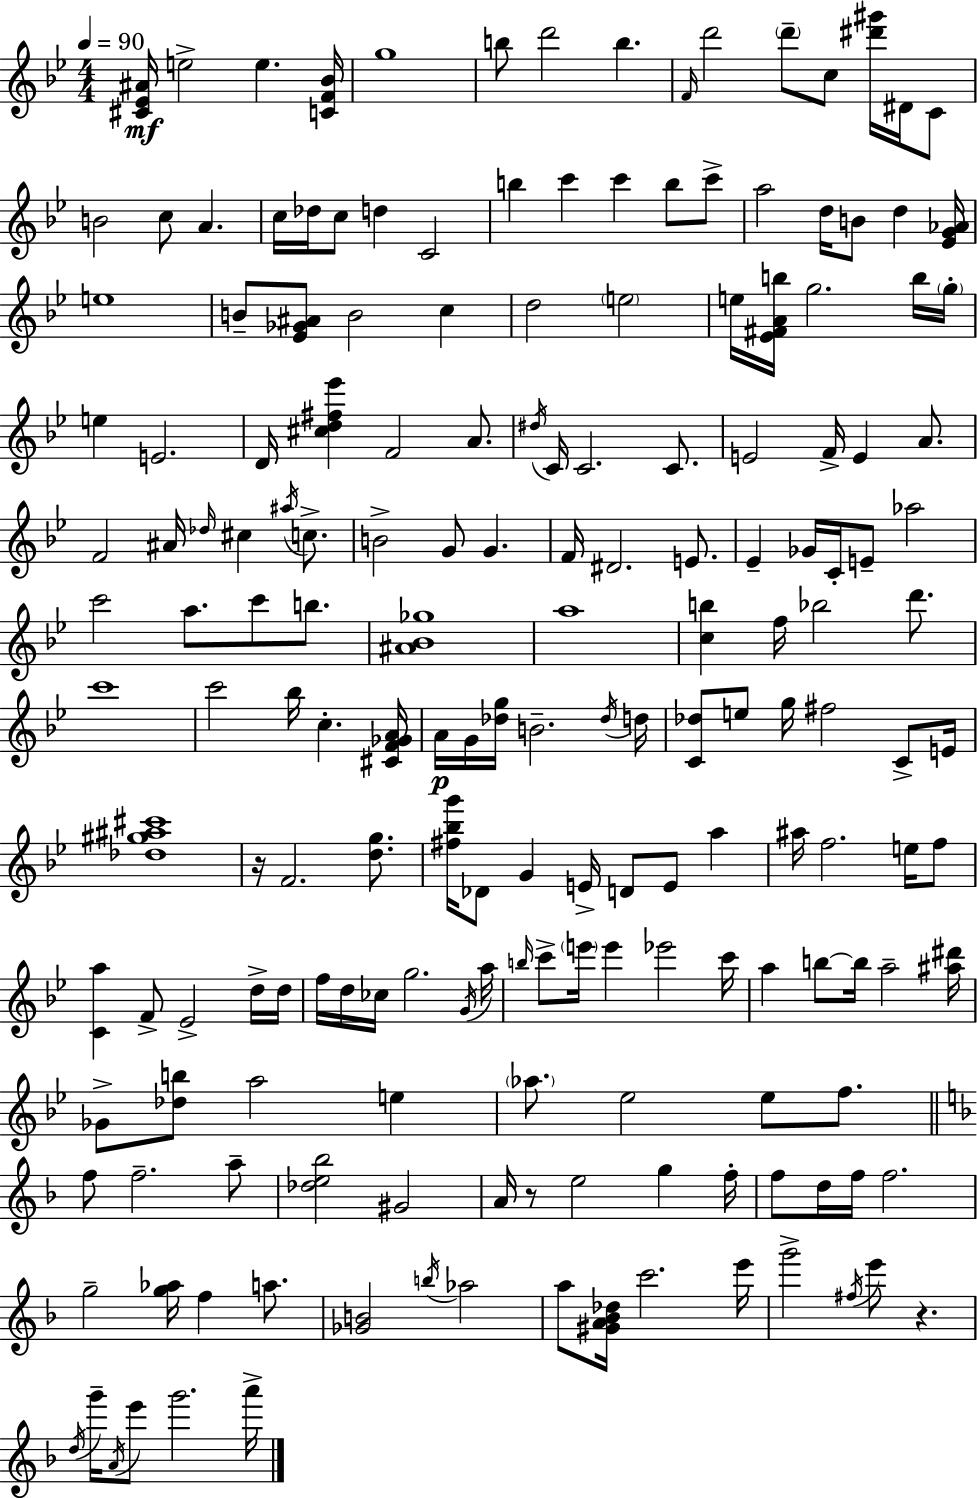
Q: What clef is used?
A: treble